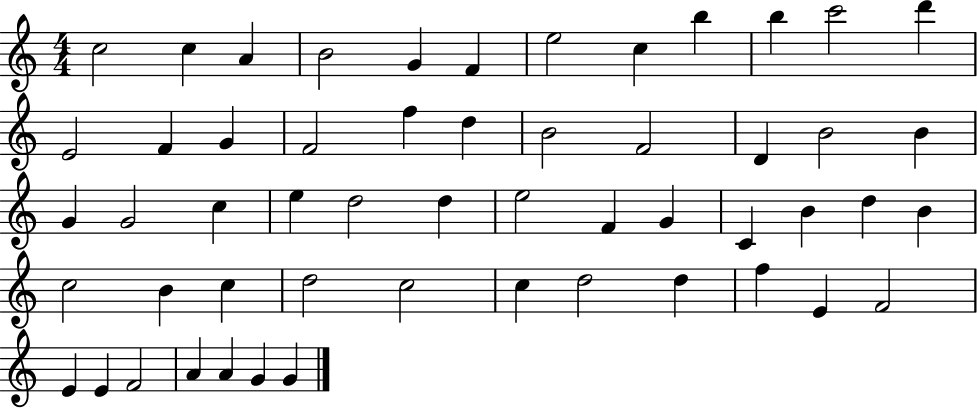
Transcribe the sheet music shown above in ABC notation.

X:1
T:
M:4/4
L:1/8
K:C
c4 c2 A2 | B4 G2 F2 | e4 c2 b2 | b2 c'4 d'2 |
E4 F2 G2 | F4 f2 d2 | B4 F4 | D2 B4 B2 |
G2 G4 c2 | e2 d4 d2 | e4 F2 G2 | C2 B2 d2 B2 |
c4 B2 c2 | d4 c4 | c2 d4 d2 | f2 E2 F4 |
E2 E2 F4 | A2 A2 G2 G2 |]